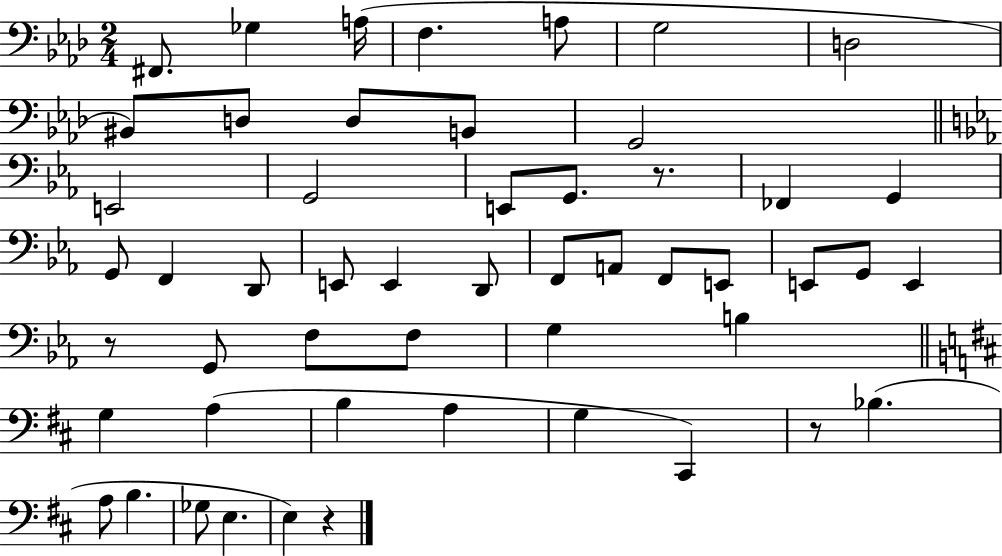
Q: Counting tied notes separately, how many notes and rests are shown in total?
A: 52